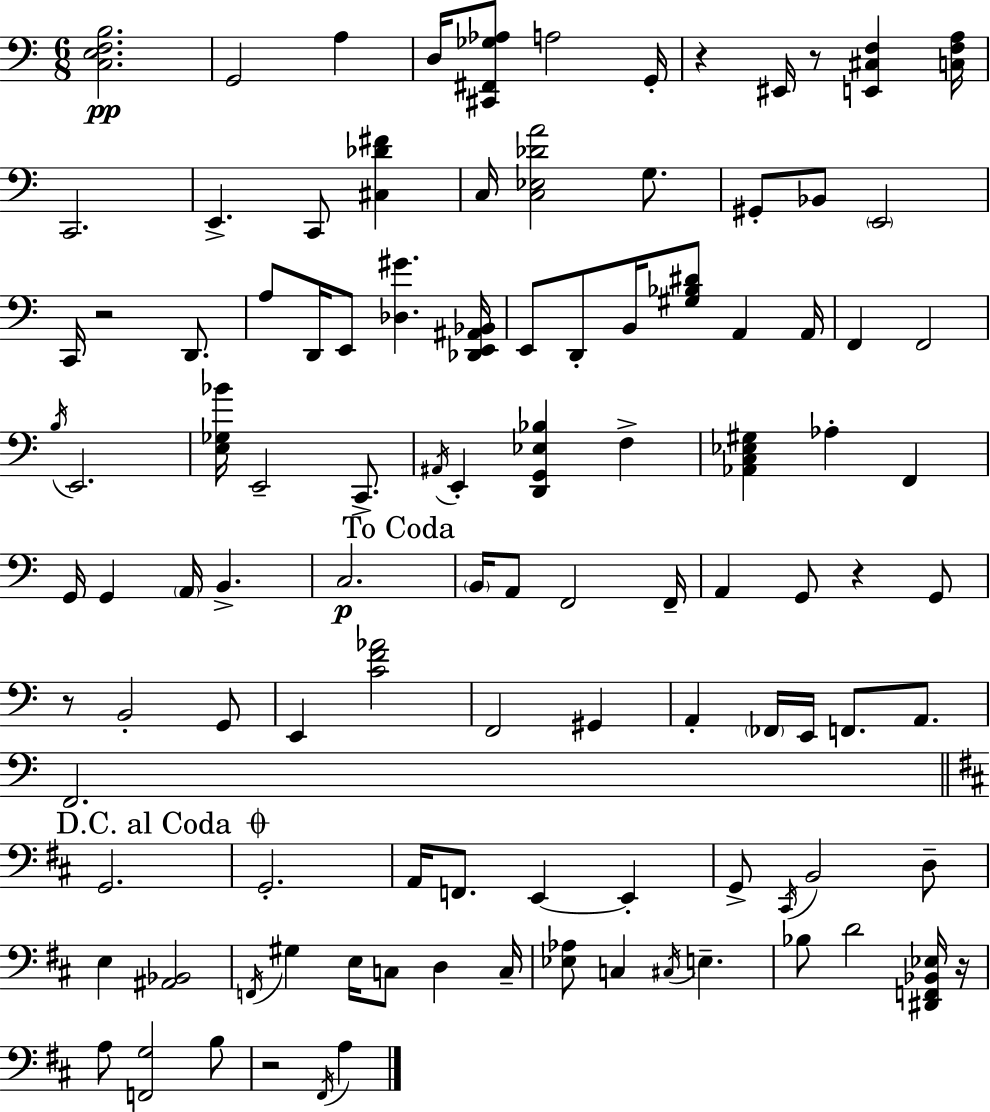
{
  \clef bass
  \numericTimeSignature
  \time 6/8
  \key c \major
  <c e f b>2.\pp | g,2 a4 | d16 <cis, fis, ges aes>8 a2 g,16-. | r4 eis,16 r8 <e, cis f>4 <c f a>16 | \break c,2. | e,4.-> c,8 <cis des' fis'>4 | c16 <c ees des' a'>2 g8. | gis,8-. bes,8 \parenthesize e,2 | \break c,16 r2 d,8. | a8 d,16 e,8 <des gis'>4. <des, e, ais, bes,>16 | e,8 d,8-. b,16 <gis bes dis'>8 a,4 a,16 | f,4 f,2 | \break \acciaccatura { b16 } e,2. | <e ges bes'>16 e,2-- c,8.-> | \acciaccatura { ais,16 } e,4-. <d, g, ees bes>4 f4-> | <aes, c ees gis>4 aes4-. f,4 | \break g,16 g,4 \parenthesize a,16 b,4.-> | c2.\p | \once \override Score.RehearsalMark.break-visibility = #begin-of-line-invisible \once \override Score.RehearsalMark.self-alignment-X = #RIGHT \mark "To Coda" \parenthesize b,16 a,8 f,2 f,16-- | a,4 g,8 r4 g,8 | \break r8 b,2-. g,8 | e,4 <c' f' aes'>2 | f,2 gis,4 | a,4-. \parenthesize fes,16 e,16 f,8. a,8. | \break f,2. | \bar "||" \break \key d \major g,2. | \once \override Score.RehearsalMark.break-visibility = #begin-of-line-invisible \once \override Score.RehearsalMark.self-alignment-X = #RIGHT \mark "D.C. al Coda" <>^\markup { \musicglyph "scripts.coda" } g,2.-. | a,16 f,8. e,4~ e,4-. | g,8-> \acciaccatura { cis,16 } b,2 d8-- | \break e4 <ais, bes,>2 | \acciaccatura { f,16 } gis4 e16 c8 d4 c16-- | <ees aes>8 c4 \acciaccatura { cis16 } e4.-- | bes8 d'2 <dis, f, bes, ees>16 r16 | \break a8 <f, g>2 b8 | r2 \acciaccatura { fis,16 } a4 | \bar "|."
}